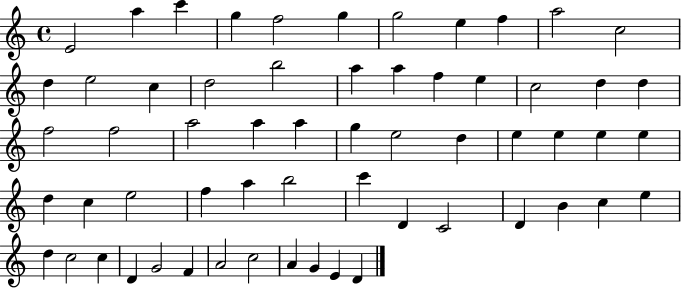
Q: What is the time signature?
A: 4/4